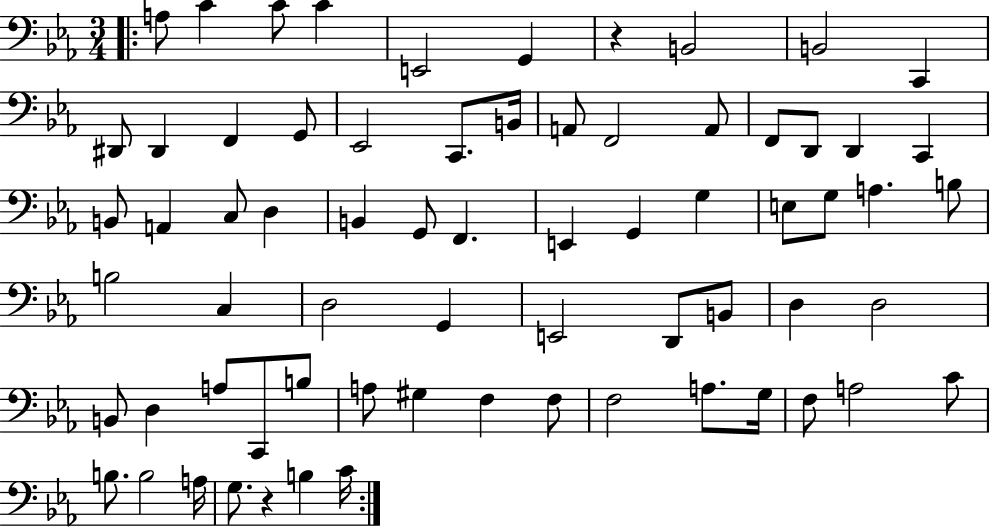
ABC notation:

X:1
T:
M:3/4
L:1/8
K:Eb clef=bass
|: =A, C2 C C2 | =E,,4 G,,2 | z2 =B,,4 | =B,,4 C,,2 |
^D,, ^D,,2 F,,2 G,, | E,,4 C,,3/2 =B,,/2 | =A,, F,,4 =A,, | F,, D,, D,,2 C,,2 |
=B,, =A,,2 C, D,2 | =B,,2 G,, F,,3 | =E,,2 G,,2 G,2 | =E, G, =A,3 =B, |
=B,4 C,2 | D,4 G,,2 | =E,,4 D,, =B,, | D,2 D,4 |
=B,, D,2 =A, C,, =B, | =A, ^G,2 F,2 F, | F,4 =A,3/2 G,/2 | F, =A,4 C |
=B,3/2 =B,4 =A,/2 | G,3/2 z2 =B,2 C/2 :|